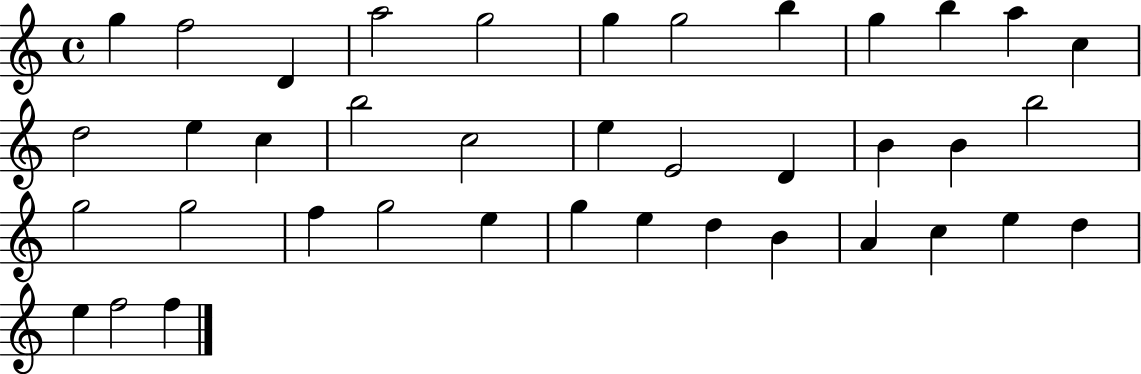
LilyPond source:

{
  \clef treble
  \time 4/4
  \defaultTimeSignature
  \key c \major
  g''4 f''2 d'4 | a''2 g''2 | g''4 g''2 b''4 | g''4 b''4 a''4 c''4 | \break d''2 e''4 c''4 | b''2 c''2 | e''4 e'2 d'4 | b'4 b'4 b''2 | \break g''2 g''2 | f''4 g''2 e''4 | g''4 e''4 d''4 b'4 | a'4 c''4 e''4 d''4 | \break e''4 f''2 f''4 | \bar "|."
}